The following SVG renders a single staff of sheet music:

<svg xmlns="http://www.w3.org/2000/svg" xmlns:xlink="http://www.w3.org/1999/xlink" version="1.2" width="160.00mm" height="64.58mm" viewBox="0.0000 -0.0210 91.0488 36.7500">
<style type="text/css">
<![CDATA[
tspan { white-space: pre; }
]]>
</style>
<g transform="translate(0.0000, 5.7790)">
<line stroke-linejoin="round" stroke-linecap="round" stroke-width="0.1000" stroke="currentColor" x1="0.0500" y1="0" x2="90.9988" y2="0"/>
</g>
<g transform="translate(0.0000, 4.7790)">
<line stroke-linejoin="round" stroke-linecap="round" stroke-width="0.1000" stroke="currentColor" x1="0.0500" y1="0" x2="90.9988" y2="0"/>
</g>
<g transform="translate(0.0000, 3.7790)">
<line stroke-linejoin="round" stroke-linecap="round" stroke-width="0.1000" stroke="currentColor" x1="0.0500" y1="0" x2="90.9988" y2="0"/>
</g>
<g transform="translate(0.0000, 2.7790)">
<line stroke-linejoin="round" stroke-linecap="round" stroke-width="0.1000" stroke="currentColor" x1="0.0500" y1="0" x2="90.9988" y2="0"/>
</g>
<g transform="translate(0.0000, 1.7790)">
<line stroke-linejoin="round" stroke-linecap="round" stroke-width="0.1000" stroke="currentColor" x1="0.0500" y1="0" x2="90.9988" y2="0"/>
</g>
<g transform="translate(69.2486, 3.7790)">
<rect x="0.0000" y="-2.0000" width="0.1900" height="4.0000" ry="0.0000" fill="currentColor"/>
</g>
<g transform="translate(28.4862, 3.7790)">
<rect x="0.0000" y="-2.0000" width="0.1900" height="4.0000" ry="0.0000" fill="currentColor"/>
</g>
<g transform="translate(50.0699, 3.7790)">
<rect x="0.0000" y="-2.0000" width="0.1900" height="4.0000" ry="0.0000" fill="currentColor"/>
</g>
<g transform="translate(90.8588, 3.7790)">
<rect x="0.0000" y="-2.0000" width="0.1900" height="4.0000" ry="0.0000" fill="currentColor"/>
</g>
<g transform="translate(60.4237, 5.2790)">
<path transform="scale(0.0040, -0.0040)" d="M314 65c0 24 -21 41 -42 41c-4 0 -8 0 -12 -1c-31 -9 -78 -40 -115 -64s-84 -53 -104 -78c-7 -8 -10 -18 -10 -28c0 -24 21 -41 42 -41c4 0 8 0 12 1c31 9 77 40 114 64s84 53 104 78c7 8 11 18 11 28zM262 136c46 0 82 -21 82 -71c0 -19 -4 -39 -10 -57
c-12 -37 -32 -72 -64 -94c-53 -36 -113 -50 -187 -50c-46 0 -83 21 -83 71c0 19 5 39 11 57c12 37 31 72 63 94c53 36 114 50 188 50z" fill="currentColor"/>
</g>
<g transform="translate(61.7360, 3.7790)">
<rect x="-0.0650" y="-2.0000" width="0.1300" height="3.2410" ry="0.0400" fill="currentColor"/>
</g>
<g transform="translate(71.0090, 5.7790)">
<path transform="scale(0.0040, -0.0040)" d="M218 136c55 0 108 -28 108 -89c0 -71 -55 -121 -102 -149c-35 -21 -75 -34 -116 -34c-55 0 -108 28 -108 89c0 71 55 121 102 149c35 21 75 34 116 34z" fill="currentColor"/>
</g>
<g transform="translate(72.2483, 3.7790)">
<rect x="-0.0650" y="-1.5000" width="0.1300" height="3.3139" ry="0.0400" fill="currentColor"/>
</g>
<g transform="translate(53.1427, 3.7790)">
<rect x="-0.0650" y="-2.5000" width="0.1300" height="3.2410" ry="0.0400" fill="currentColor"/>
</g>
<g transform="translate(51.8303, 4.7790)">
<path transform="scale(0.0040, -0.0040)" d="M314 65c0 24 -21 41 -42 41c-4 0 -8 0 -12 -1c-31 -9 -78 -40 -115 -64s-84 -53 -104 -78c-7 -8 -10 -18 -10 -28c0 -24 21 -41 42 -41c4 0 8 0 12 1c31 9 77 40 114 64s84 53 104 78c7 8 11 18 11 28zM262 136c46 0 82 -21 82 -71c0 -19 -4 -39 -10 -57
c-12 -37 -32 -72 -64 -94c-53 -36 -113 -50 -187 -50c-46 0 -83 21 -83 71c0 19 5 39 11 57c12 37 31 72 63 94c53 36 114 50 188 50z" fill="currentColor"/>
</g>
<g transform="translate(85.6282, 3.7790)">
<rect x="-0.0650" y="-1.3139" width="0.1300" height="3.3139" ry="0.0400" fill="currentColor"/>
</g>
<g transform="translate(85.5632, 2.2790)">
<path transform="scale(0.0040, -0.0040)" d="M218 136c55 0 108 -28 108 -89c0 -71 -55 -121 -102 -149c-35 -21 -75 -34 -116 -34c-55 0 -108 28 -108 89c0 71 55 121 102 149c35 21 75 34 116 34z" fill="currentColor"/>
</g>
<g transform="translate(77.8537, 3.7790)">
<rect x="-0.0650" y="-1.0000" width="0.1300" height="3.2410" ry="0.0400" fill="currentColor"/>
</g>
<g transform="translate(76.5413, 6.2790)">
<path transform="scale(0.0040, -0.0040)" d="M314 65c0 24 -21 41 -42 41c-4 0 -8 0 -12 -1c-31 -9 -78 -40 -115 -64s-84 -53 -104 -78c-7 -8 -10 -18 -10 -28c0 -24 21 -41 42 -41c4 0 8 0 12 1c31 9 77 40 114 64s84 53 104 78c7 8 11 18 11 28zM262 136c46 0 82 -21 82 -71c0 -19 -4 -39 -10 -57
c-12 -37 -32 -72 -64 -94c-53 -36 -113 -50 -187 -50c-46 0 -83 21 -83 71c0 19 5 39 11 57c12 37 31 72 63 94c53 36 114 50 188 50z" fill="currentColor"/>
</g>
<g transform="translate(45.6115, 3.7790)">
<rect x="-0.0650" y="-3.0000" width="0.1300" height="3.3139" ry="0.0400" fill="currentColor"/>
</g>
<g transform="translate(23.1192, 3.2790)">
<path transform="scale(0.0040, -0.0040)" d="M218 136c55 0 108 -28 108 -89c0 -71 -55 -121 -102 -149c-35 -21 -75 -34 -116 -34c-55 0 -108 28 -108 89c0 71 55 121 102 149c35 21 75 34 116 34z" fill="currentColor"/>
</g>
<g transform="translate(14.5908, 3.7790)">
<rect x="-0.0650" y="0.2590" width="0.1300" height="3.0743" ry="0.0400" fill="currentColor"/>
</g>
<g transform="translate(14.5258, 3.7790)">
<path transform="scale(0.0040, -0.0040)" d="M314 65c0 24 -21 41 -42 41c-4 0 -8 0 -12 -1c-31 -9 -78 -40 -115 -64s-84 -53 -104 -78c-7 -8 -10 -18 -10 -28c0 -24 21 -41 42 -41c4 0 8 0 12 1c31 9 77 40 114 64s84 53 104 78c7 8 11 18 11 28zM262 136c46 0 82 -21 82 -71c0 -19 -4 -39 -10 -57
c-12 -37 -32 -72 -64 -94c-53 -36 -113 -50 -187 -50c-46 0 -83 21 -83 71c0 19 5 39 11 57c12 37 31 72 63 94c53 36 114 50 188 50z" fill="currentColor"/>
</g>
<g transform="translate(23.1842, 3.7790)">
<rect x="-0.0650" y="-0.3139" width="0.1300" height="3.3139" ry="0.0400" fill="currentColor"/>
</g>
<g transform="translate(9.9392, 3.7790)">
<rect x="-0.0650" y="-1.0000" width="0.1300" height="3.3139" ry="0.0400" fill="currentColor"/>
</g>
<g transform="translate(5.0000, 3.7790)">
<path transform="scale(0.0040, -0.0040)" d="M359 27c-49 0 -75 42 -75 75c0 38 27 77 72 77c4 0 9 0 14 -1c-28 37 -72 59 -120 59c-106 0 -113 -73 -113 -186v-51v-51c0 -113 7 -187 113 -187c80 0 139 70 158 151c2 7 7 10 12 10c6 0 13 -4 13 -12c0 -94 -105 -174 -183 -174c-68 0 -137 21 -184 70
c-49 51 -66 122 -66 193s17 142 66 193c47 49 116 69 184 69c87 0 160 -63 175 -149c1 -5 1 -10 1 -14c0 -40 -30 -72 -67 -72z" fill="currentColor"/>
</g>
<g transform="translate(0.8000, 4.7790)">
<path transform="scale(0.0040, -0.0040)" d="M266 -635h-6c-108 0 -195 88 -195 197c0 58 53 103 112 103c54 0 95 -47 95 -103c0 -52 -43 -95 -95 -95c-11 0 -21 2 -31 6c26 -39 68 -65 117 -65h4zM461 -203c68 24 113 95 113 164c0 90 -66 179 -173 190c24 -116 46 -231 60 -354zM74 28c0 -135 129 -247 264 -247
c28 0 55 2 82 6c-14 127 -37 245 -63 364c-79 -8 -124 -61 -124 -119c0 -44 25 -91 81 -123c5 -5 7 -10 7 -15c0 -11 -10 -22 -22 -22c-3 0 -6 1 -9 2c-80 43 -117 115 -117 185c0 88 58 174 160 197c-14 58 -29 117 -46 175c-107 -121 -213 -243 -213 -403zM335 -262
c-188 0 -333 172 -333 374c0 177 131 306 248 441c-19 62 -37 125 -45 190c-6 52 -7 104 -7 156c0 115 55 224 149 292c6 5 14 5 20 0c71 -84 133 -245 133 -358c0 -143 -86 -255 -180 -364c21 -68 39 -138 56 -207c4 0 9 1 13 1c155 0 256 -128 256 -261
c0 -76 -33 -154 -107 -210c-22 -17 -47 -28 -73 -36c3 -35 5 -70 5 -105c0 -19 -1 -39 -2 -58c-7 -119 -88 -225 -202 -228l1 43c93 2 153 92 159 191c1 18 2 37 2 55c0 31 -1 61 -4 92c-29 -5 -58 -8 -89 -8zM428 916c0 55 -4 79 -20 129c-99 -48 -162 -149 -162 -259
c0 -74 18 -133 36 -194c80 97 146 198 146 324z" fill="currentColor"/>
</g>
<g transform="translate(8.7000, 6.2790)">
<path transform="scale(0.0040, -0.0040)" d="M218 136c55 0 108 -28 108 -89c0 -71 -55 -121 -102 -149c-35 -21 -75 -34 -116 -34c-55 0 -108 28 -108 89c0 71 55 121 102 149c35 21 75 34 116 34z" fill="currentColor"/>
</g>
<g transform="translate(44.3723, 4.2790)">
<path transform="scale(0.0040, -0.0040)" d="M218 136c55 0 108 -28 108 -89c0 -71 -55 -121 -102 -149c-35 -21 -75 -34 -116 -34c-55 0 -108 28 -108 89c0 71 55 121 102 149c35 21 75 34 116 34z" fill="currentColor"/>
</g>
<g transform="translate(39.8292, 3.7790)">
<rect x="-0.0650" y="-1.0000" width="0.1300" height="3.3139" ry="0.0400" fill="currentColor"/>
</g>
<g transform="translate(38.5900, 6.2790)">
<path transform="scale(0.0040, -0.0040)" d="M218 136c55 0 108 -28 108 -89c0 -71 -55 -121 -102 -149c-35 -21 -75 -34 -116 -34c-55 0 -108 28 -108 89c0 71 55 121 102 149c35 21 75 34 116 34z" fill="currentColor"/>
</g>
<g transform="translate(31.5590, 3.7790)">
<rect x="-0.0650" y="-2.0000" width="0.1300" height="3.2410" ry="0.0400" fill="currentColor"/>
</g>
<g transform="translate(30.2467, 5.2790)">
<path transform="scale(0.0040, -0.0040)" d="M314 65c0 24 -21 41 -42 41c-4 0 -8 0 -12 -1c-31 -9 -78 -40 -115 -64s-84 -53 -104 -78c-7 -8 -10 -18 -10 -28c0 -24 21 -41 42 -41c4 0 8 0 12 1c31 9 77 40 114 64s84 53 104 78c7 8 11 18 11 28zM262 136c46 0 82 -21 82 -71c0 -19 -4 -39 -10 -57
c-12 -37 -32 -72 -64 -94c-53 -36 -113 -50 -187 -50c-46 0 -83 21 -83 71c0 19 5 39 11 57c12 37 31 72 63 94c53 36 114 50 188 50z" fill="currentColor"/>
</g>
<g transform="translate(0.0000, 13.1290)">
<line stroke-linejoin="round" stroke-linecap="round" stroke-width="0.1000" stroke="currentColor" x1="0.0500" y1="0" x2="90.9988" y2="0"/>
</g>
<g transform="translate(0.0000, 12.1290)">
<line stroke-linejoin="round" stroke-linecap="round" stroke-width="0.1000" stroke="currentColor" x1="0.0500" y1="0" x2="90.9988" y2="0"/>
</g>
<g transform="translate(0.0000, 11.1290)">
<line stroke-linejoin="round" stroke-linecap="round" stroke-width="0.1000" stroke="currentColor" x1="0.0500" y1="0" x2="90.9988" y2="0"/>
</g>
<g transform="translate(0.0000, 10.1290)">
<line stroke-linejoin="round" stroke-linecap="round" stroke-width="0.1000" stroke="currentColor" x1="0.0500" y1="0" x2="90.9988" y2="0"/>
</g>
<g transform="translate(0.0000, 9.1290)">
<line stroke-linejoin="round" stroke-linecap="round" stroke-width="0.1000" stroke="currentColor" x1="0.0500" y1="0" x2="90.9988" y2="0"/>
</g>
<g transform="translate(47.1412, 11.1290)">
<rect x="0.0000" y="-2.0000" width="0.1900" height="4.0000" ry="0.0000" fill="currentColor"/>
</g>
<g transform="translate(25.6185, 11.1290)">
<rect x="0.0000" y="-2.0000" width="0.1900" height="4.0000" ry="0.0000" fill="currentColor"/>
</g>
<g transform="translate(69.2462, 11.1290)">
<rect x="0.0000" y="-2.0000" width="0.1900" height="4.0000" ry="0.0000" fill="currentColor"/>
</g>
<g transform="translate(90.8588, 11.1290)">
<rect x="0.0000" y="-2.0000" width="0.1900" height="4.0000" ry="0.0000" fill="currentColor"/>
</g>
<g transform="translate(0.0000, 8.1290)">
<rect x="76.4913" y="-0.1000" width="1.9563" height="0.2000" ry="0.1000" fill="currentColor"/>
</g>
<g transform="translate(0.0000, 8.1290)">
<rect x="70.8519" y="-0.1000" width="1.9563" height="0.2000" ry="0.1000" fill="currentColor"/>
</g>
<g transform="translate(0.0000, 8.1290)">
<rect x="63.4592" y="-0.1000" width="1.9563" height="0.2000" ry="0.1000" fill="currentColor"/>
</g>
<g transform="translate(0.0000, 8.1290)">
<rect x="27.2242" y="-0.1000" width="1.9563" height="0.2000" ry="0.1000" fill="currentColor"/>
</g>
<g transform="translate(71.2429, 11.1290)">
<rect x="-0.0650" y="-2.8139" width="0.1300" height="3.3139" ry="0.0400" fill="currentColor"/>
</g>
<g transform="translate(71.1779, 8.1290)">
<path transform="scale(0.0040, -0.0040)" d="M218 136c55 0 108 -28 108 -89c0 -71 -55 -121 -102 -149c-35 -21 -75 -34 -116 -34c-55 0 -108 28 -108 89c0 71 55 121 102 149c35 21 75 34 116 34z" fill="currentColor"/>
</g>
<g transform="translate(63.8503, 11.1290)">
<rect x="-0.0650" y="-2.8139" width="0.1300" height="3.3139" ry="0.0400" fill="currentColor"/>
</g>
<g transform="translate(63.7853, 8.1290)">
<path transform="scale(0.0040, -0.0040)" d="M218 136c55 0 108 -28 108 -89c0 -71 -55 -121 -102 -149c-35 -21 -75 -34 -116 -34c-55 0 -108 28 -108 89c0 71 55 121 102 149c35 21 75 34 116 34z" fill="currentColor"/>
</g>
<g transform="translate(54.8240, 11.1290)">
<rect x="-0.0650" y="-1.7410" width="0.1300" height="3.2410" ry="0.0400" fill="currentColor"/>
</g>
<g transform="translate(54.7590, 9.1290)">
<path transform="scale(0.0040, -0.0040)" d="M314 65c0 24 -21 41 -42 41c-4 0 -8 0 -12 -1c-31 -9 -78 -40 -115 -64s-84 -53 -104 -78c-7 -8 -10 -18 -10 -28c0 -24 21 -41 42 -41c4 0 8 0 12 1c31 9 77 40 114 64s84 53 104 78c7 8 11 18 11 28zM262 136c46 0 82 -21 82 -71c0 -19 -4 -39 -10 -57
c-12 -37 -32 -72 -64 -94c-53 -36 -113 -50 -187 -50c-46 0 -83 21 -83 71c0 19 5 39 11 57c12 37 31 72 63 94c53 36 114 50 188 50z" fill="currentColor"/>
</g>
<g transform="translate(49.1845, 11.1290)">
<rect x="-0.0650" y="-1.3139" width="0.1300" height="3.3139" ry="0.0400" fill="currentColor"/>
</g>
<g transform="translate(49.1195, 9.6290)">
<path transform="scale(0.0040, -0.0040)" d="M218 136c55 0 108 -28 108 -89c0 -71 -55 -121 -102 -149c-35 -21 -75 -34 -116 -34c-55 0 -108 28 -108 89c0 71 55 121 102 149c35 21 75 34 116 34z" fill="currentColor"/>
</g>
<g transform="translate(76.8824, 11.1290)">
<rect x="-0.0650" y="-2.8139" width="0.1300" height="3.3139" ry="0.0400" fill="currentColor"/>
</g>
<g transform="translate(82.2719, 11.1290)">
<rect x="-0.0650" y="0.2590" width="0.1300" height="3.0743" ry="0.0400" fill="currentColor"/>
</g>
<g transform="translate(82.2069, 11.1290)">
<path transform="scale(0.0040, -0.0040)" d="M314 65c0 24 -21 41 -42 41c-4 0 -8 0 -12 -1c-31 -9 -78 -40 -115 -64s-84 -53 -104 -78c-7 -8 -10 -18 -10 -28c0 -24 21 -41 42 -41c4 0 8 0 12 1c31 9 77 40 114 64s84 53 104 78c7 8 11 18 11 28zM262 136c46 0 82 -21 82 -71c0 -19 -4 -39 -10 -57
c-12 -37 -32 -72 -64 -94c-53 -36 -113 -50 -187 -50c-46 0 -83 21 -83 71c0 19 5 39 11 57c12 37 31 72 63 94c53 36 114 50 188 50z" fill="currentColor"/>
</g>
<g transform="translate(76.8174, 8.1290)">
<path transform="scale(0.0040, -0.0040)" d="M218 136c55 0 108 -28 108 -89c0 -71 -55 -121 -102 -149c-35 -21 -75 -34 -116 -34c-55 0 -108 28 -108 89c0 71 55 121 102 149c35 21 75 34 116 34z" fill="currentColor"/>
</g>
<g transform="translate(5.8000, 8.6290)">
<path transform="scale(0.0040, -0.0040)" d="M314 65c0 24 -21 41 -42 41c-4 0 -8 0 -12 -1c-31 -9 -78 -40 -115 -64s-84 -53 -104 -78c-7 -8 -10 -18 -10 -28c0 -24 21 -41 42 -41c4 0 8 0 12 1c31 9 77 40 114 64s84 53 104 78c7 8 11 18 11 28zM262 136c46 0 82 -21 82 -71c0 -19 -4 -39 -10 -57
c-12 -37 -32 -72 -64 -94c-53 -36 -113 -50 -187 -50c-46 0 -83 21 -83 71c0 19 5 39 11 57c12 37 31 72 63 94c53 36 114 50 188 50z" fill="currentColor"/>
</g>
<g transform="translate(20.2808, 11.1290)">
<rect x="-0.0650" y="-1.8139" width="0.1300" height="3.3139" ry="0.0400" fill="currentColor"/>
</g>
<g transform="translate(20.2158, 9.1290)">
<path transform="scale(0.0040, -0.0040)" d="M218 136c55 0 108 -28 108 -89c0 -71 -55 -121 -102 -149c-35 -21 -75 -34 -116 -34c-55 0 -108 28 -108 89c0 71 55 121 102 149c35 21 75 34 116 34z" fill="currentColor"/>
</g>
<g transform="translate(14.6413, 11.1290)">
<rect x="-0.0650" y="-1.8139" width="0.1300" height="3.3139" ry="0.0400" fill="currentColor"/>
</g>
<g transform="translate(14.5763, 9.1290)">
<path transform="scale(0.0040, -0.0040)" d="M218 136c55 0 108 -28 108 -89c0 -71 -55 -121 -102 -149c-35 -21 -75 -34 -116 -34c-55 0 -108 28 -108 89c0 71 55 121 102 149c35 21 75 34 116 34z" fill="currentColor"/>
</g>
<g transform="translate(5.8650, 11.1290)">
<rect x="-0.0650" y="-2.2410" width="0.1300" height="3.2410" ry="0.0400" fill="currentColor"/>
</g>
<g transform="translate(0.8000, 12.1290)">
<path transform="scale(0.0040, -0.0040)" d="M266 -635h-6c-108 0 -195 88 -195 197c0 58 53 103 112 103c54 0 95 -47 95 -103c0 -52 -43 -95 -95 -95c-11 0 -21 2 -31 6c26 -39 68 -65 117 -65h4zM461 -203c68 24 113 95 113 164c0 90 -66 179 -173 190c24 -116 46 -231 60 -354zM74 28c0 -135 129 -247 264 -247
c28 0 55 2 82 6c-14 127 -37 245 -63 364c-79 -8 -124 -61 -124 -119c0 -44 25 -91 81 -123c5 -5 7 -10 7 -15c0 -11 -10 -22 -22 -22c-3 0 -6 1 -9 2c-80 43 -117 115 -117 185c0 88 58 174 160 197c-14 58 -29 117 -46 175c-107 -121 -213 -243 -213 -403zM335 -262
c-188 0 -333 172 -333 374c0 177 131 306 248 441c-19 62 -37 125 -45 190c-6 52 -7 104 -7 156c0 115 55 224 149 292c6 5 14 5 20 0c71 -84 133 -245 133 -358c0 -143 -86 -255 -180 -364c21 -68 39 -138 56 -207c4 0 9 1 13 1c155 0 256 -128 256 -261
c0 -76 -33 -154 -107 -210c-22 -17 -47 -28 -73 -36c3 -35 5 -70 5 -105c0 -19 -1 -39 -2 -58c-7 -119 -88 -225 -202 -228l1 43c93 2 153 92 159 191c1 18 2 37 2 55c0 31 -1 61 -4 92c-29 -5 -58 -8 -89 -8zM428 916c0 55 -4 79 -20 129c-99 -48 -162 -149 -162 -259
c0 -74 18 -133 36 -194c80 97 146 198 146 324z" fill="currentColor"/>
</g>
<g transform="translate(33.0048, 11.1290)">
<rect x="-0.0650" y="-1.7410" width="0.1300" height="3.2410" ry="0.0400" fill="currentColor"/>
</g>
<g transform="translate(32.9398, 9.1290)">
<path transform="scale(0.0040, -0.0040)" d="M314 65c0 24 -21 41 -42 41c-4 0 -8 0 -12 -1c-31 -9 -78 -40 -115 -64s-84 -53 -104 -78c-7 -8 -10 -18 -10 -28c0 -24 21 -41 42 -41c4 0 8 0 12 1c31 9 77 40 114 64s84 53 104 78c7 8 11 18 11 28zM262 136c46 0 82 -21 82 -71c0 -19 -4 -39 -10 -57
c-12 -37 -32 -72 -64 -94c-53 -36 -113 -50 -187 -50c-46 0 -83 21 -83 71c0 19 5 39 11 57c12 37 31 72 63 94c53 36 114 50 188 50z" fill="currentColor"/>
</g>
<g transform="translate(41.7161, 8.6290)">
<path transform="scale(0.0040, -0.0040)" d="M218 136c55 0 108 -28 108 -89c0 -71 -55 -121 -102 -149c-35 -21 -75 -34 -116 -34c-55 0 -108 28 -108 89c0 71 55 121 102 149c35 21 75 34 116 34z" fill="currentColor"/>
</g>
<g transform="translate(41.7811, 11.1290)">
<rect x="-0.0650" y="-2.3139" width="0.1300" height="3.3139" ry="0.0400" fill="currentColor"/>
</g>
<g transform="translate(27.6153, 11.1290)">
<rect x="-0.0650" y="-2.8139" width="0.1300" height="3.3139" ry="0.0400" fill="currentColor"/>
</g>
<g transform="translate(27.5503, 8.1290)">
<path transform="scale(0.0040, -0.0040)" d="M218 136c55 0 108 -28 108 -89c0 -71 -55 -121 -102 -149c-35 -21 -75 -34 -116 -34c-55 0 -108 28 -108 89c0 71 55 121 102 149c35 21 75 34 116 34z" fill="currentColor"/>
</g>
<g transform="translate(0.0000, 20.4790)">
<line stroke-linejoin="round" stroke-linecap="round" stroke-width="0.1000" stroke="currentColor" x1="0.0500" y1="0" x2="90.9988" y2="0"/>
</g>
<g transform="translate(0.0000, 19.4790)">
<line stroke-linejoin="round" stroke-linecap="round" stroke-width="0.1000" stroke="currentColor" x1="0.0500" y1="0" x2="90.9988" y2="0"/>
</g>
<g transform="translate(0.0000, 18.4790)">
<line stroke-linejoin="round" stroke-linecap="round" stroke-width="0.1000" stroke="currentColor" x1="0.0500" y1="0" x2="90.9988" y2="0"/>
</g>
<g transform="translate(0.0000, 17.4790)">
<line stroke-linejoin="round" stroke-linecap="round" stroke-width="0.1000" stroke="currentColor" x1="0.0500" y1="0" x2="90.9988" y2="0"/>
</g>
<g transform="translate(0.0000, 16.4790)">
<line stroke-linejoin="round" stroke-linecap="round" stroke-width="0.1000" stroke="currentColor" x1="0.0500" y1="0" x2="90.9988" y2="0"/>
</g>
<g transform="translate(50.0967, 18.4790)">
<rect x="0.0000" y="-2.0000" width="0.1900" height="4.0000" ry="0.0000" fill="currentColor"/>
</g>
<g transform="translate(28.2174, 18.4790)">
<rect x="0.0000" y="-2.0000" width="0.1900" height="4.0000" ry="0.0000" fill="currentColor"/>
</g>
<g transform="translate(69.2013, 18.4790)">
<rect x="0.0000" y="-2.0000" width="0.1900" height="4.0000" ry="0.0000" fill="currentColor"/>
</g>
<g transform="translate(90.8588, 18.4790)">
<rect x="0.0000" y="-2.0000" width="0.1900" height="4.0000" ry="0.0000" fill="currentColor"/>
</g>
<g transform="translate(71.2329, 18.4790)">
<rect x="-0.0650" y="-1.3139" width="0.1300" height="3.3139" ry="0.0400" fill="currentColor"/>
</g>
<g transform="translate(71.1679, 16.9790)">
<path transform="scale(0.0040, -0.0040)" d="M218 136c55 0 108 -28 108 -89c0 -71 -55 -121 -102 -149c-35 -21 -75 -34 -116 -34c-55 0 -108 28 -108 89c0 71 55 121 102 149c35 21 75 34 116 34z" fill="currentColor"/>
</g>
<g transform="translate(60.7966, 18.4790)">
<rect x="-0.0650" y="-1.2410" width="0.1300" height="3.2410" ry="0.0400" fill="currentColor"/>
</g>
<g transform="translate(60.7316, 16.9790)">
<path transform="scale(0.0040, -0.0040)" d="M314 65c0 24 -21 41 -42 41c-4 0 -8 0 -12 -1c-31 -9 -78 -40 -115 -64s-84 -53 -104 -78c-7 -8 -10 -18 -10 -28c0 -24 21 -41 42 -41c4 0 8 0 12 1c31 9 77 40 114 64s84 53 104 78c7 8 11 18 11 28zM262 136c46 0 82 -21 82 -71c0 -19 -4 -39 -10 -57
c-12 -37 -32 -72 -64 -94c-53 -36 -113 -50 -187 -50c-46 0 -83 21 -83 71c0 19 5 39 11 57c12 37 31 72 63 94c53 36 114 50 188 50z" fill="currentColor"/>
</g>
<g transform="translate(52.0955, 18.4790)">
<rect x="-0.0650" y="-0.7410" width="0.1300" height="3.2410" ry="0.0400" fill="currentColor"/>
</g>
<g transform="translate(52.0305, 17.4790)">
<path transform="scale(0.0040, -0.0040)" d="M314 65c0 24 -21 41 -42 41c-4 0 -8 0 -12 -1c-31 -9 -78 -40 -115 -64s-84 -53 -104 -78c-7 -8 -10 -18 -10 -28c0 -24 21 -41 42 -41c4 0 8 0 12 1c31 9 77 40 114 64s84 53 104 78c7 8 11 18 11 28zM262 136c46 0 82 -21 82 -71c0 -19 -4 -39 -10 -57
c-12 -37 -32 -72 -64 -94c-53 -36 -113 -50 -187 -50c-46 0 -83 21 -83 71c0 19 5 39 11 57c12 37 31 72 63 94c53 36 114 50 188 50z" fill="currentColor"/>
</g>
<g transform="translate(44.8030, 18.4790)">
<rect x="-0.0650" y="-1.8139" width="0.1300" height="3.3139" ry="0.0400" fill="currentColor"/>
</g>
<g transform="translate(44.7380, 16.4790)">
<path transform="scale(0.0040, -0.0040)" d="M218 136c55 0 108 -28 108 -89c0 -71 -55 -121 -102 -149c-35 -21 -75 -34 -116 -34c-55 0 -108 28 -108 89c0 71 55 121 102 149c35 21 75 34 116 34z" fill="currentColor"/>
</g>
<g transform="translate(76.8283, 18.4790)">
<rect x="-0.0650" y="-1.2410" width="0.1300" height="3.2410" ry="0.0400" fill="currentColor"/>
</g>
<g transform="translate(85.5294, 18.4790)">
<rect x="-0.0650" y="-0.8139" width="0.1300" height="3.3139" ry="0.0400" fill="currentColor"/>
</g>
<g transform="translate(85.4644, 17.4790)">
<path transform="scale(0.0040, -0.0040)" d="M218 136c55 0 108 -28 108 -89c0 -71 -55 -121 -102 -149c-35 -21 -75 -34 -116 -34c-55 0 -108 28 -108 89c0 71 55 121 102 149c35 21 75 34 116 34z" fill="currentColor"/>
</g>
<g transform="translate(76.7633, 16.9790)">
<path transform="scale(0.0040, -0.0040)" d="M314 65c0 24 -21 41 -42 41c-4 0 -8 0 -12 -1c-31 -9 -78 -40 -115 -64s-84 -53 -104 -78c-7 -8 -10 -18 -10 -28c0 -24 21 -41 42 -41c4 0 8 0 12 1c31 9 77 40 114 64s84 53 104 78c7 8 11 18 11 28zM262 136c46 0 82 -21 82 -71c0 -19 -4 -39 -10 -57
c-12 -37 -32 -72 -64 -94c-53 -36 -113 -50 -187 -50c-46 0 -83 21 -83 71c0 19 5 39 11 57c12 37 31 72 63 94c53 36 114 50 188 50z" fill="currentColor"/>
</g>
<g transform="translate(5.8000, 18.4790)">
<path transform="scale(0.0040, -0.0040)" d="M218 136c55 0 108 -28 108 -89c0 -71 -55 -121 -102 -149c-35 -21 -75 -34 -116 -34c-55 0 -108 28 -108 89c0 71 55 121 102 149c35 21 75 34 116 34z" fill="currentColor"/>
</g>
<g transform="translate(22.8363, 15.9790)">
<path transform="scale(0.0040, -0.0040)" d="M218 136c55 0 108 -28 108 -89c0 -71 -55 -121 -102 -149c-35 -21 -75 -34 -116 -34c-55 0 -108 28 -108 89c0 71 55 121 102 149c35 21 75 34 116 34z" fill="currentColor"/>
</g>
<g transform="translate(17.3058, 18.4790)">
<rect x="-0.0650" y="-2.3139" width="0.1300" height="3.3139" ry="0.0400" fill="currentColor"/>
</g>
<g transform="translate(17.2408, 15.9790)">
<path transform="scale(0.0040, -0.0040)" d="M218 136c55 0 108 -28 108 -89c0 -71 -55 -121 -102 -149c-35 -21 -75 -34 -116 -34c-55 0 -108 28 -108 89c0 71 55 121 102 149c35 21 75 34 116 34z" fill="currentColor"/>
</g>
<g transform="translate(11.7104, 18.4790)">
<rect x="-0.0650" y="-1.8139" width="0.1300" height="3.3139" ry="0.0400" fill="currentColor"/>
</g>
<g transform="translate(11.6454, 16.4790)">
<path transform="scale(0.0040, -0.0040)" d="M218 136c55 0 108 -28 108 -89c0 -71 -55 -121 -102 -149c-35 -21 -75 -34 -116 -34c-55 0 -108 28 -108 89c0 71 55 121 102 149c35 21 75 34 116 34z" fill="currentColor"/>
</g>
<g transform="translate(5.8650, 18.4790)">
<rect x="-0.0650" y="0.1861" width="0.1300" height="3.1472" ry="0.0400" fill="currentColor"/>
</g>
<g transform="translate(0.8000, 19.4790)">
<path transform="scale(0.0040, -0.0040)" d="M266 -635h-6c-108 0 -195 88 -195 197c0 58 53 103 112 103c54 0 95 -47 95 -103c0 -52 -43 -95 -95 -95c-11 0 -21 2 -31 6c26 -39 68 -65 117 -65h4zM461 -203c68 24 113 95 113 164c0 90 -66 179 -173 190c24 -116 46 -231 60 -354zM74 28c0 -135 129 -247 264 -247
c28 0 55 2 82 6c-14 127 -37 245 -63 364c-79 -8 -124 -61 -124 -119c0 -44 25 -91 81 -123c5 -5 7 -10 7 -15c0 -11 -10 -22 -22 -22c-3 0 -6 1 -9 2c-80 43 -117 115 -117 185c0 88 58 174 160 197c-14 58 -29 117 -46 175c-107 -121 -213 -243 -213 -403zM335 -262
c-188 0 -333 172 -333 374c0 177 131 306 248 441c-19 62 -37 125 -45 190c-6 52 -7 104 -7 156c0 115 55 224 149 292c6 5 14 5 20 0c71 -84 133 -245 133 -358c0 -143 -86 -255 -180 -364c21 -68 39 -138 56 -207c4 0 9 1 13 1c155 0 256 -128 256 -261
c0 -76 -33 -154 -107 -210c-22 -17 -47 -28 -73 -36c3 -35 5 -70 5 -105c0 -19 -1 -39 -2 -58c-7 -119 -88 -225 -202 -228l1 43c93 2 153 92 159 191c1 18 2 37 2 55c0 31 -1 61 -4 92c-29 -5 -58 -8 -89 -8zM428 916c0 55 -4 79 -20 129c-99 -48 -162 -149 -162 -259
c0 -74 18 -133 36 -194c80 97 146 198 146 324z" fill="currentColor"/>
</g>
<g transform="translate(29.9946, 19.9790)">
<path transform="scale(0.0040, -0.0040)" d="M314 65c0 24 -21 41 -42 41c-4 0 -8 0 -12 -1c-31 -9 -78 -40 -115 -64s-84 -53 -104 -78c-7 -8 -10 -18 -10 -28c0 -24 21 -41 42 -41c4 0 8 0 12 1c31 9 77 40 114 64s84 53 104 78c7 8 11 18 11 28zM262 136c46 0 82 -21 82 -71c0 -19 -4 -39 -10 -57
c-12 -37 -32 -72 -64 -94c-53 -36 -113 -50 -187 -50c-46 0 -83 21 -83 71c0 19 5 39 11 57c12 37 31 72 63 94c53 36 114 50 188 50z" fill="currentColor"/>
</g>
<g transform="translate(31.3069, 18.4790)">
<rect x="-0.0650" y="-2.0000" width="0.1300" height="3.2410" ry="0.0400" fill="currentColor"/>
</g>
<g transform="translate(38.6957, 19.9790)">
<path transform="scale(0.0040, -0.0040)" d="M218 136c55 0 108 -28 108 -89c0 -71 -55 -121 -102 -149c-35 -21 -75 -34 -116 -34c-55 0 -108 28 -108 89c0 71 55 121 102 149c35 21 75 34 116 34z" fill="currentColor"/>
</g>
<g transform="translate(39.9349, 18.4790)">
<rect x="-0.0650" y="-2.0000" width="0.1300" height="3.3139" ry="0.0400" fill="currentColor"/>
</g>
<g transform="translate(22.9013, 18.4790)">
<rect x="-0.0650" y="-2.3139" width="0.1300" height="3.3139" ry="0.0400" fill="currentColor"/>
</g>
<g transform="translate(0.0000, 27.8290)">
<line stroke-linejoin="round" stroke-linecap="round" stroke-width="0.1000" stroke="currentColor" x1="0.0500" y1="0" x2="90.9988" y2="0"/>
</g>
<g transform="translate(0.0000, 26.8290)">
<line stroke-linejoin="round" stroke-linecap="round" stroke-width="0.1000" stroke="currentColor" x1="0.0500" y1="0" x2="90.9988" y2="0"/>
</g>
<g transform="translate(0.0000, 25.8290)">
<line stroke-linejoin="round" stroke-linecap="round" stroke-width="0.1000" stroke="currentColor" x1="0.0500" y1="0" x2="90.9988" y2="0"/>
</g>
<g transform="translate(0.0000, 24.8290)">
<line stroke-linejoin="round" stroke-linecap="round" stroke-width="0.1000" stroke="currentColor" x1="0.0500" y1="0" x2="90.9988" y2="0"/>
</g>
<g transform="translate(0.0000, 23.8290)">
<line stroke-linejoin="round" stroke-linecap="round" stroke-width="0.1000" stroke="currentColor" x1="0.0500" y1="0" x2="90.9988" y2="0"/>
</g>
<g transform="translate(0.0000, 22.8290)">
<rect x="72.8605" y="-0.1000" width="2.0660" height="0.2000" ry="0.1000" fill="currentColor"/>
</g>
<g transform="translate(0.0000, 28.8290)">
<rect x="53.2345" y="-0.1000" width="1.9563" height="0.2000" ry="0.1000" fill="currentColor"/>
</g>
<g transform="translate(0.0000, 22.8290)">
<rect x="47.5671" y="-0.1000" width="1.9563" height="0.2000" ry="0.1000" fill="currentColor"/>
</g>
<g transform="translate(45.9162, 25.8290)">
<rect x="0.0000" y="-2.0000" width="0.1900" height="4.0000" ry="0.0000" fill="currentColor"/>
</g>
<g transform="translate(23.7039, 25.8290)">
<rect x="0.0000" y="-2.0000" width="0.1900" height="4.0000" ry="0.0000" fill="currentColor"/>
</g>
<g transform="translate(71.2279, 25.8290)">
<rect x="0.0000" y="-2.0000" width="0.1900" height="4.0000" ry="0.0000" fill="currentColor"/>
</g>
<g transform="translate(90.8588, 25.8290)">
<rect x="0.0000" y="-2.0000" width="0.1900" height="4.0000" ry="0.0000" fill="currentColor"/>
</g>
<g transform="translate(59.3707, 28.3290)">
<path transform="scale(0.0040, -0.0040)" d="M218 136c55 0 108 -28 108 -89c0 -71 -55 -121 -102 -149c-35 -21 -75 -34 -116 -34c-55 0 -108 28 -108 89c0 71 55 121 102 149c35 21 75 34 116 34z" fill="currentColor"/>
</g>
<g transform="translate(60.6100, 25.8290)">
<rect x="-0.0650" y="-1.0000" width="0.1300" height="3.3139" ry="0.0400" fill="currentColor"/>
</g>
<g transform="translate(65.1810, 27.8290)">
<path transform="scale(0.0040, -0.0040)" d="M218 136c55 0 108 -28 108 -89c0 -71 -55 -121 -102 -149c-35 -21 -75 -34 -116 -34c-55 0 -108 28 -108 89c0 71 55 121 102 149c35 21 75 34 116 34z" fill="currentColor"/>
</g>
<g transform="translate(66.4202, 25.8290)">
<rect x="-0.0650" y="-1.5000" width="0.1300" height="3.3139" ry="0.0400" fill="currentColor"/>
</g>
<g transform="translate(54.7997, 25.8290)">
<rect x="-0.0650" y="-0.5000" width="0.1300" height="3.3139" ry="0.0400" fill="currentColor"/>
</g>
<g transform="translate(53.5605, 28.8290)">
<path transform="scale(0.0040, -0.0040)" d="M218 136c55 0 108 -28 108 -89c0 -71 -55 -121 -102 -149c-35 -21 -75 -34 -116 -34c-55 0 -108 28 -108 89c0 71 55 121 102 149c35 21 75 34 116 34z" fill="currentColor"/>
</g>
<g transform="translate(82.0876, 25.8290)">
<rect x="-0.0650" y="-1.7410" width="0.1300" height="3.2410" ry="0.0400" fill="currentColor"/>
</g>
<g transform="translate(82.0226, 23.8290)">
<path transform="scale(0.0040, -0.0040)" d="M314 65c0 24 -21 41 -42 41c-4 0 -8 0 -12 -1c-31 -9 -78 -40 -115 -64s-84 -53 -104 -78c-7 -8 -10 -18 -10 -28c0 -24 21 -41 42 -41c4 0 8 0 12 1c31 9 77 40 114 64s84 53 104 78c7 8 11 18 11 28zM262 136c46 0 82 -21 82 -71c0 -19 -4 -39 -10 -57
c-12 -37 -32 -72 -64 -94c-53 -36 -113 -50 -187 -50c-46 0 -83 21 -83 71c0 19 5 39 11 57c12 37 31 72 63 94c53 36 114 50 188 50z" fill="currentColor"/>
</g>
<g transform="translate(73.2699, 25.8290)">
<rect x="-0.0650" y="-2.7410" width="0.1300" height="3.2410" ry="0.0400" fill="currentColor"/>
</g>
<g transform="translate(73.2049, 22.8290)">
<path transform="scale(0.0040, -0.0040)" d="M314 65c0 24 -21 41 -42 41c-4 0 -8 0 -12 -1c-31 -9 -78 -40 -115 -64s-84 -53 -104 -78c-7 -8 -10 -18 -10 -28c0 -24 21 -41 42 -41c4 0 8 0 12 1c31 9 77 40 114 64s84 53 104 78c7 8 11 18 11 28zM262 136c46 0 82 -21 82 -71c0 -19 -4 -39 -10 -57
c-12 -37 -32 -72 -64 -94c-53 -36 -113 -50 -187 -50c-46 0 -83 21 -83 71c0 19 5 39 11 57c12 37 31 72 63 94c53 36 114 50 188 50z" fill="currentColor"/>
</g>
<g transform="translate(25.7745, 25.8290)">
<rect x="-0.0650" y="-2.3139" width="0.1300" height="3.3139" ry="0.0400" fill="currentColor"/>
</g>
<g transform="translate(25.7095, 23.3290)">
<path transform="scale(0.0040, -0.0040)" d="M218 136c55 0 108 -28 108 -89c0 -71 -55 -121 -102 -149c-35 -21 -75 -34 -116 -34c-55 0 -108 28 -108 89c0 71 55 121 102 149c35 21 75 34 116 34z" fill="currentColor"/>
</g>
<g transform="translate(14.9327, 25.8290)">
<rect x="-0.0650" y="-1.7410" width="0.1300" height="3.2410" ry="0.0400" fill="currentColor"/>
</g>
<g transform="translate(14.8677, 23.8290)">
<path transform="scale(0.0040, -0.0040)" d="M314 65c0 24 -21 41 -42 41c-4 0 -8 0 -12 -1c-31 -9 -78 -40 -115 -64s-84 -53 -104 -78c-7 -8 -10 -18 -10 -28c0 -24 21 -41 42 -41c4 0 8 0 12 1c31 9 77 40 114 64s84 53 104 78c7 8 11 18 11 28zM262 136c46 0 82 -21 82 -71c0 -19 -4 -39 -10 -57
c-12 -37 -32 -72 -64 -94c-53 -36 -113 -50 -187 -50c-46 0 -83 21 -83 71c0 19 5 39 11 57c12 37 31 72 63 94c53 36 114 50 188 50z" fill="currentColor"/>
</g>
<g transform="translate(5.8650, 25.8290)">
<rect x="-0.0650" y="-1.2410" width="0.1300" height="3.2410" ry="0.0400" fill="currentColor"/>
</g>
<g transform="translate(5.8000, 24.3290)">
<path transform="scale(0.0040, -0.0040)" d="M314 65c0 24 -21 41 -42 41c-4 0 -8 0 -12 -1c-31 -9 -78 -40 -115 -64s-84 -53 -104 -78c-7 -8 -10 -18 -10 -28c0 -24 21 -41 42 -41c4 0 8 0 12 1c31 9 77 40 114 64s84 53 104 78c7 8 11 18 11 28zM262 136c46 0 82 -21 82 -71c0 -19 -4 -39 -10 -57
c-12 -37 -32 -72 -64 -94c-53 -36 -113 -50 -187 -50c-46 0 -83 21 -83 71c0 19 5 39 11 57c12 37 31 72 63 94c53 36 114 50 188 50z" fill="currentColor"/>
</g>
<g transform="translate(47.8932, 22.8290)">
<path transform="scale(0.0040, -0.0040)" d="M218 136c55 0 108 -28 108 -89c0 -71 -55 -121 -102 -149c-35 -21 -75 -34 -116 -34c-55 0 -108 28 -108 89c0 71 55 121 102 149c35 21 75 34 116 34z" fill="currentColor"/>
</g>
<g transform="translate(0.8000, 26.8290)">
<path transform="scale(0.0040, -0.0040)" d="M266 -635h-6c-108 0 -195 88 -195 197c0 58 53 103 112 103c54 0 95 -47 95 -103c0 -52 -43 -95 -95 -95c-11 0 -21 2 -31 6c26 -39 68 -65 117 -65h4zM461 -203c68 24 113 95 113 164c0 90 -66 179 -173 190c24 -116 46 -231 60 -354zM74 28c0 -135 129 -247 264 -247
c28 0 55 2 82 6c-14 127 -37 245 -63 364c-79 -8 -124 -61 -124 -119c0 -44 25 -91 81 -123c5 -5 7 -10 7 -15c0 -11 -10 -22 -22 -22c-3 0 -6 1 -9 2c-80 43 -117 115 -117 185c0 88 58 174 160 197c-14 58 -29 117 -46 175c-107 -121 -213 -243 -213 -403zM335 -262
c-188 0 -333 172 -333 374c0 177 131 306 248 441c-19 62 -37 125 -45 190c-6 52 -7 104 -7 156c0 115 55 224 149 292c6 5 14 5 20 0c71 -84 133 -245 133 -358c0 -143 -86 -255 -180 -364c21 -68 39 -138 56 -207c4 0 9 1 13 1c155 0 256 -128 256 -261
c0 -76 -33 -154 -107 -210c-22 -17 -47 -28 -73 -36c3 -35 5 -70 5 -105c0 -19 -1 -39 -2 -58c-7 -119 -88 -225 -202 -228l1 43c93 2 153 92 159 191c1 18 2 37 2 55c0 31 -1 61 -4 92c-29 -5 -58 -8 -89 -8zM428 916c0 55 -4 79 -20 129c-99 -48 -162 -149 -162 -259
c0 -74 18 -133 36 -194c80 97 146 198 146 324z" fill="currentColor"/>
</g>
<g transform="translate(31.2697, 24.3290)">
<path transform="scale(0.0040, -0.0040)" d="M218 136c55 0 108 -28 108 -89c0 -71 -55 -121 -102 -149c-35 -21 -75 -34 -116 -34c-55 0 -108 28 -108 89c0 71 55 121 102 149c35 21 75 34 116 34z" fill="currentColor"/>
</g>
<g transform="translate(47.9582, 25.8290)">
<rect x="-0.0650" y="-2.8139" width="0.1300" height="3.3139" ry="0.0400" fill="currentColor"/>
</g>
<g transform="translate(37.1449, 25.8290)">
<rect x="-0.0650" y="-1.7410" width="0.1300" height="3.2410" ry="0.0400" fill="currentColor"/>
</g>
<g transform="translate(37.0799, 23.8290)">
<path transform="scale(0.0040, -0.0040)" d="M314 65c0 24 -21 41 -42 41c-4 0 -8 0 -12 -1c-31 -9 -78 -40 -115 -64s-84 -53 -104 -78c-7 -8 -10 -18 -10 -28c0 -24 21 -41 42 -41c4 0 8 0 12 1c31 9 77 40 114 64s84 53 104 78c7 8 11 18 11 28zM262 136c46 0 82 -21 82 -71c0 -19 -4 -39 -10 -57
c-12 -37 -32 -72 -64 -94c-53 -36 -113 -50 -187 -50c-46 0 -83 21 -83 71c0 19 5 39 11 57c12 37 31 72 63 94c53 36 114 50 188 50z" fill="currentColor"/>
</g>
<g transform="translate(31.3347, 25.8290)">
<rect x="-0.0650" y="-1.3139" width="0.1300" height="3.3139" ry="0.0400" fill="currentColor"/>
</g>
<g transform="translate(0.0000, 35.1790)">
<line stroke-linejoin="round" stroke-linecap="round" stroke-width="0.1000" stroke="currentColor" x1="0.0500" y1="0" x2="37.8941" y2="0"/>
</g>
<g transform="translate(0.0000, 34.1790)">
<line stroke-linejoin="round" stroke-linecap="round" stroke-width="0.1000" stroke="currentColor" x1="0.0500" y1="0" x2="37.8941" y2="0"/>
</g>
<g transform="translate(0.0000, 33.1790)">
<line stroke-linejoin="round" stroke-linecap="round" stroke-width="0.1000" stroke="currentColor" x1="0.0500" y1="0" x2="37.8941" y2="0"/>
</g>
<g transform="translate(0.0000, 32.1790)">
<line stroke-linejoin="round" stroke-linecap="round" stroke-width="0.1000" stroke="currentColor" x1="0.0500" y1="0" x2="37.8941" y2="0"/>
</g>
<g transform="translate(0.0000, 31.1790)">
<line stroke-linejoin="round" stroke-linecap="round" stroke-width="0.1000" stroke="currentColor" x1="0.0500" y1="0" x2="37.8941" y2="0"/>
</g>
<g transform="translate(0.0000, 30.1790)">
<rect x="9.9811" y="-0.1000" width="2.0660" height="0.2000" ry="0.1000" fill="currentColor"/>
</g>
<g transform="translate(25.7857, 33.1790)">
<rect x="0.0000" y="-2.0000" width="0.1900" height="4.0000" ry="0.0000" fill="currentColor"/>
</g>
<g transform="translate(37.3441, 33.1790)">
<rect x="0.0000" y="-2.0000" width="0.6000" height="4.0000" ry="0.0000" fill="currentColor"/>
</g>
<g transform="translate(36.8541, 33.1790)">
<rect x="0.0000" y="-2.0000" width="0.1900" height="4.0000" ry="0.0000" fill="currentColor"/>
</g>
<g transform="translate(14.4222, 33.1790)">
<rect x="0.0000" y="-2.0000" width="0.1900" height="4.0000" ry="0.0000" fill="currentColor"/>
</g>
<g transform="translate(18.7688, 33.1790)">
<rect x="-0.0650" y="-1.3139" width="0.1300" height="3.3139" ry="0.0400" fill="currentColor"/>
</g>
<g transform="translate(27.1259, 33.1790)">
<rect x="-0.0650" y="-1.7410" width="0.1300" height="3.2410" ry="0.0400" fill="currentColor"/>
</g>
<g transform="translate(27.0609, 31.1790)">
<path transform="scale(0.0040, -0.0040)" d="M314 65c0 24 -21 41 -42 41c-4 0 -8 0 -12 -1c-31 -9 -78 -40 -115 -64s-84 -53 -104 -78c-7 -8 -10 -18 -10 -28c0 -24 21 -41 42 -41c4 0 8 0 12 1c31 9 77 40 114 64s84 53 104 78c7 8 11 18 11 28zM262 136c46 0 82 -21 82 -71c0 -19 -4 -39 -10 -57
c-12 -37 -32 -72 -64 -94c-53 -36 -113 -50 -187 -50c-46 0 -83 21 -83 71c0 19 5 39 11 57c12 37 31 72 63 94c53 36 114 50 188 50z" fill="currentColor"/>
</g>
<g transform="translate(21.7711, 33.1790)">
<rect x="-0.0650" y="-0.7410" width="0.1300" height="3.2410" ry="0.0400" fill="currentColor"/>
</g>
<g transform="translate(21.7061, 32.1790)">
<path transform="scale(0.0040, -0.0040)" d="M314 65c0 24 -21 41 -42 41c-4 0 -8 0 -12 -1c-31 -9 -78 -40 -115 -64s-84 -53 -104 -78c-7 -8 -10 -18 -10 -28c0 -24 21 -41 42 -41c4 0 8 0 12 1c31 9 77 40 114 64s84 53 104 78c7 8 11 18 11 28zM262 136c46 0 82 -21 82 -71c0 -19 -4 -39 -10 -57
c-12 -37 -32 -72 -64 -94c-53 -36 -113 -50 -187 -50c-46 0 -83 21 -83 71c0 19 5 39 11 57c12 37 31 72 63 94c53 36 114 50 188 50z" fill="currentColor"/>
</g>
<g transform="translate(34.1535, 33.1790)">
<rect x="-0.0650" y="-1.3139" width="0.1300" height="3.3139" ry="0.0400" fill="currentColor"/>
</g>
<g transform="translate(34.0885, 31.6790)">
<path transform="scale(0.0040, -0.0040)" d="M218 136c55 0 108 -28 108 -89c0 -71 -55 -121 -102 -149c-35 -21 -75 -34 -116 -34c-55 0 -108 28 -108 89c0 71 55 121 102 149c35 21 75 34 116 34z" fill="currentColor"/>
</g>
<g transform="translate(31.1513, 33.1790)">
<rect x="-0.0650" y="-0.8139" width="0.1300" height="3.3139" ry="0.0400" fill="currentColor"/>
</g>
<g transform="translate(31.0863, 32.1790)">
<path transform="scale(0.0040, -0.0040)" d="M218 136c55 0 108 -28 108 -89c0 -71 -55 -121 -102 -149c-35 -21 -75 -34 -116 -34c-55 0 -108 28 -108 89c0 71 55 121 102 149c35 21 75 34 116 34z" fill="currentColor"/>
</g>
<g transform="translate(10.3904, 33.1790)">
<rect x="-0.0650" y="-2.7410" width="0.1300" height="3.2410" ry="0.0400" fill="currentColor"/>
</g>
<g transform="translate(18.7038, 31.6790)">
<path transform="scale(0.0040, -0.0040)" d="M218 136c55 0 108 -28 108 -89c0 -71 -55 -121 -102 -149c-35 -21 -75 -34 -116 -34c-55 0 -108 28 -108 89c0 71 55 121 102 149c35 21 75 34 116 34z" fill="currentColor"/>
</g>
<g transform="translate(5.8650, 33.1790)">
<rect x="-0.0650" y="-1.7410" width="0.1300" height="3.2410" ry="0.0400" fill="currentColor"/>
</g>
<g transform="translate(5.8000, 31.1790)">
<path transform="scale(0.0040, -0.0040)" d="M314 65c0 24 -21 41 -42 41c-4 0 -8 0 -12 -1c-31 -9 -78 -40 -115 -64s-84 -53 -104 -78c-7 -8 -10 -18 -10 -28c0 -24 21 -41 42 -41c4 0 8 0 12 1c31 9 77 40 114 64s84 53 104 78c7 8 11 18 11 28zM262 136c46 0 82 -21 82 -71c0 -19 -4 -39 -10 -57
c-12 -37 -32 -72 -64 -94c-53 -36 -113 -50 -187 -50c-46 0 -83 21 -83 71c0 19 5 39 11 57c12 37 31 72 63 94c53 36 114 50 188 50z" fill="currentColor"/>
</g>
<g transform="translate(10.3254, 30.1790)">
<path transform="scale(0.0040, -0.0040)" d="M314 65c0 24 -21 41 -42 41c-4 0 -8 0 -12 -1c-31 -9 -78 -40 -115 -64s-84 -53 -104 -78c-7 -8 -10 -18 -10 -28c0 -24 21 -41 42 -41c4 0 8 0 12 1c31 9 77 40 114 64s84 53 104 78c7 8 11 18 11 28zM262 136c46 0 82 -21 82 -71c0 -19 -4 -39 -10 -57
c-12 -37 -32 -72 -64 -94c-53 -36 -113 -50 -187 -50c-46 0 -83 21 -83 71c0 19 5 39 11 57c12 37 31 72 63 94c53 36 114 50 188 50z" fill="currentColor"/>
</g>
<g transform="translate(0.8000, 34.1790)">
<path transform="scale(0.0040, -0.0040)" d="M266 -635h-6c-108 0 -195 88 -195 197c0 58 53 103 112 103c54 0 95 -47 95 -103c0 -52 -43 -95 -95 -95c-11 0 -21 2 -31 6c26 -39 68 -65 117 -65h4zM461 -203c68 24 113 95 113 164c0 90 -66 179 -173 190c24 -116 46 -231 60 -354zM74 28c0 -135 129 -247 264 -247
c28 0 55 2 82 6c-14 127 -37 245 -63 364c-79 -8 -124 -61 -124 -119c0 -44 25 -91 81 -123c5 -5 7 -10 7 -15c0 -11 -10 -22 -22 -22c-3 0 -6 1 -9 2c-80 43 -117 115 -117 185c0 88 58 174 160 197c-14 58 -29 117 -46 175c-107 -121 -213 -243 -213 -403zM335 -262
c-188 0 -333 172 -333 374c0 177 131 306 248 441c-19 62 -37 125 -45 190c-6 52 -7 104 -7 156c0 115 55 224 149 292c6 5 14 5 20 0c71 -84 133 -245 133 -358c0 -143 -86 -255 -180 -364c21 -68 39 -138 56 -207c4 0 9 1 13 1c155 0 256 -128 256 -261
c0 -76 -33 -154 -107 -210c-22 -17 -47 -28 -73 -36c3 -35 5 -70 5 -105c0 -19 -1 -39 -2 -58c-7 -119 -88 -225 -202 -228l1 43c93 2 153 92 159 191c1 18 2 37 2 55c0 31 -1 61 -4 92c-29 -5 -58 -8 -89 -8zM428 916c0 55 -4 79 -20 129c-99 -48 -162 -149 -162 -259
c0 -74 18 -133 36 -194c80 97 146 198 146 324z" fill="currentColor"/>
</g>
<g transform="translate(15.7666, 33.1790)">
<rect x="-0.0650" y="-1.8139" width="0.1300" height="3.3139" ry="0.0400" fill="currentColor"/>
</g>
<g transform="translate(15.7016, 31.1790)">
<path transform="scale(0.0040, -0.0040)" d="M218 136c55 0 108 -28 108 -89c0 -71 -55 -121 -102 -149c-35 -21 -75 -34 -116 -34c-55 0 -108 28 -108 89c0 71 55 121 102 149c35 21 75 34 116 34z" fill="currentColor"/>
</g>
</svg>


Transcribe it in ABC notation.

X:1
T:
M:C
L:1/8
K:C
D2 B4 c2 | F4 D2 A2 | G4 F4 | E2 D4 e2 |
g4 f2 f2 | a2 f4 g2 | e2 f4 a2 | a2 a2 B4 |
B2 f2 g2 g2 | F4 F2 f2 | d4 e4 | e2 e4 d2 |
e4 f4 | g2 e2 f4 | a2 C2 D2 E2 | a4 f4 |
f4 a4 | f2 e2 d4 | f4 d2 e2 |]